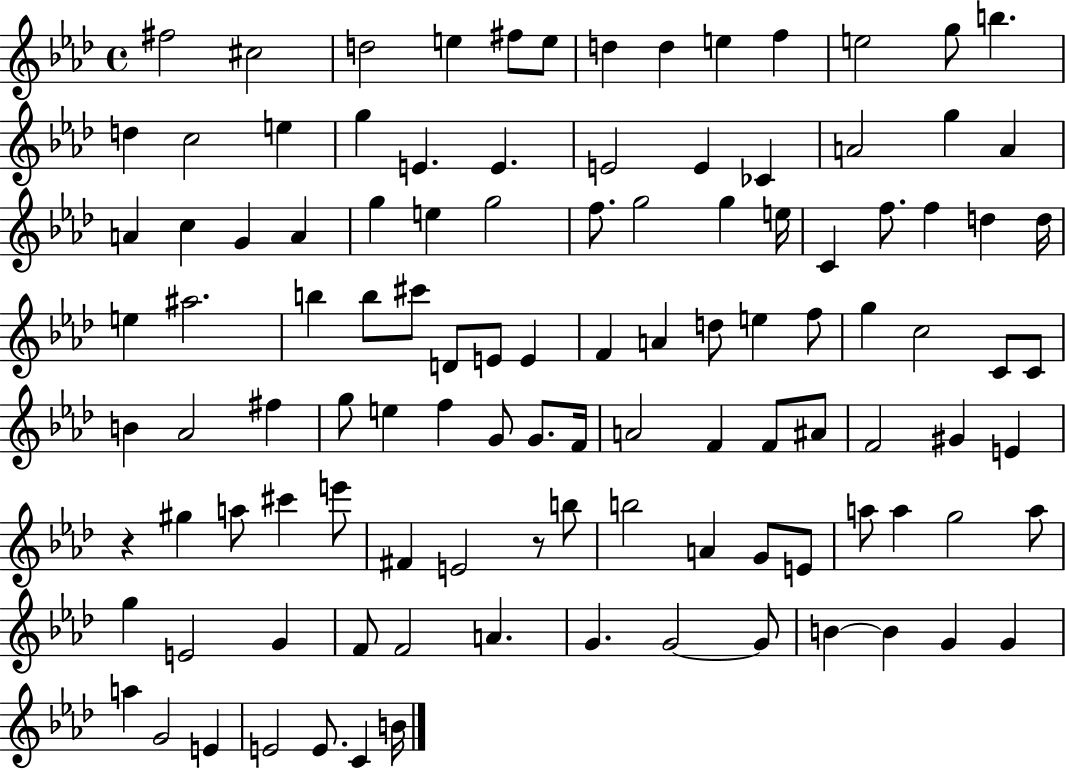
F#5/h C#5/h D5/h E5/q F#5/e E5/e D5/q D5/q E5/q F5/q E5/h G5/e B5/q. D5/q C5/h E5/q G5/q E4/q. E4/q. E4/h E4/q Cb4/q A4/h G5/q A4/q A4/q C5/q G4/q A4/q G5/q E5/q G5/h F5/e. G5/h G5/q E5/s C4/q F5/e. F5/q D5/q D5/s E5/q A#5/h. B5/q B5/e C#6/e D4/e E4/e E4/q F4/q A4/q D5/e E5/q F5/e G5/q C5/h C4/e C4/e B4/q Ab4/h F#5/q G5/e E5/q F5/q G4/e G4/e. F4/s A4/h F4/q F4/e A#4/e F4/h G#4/q E4/q R/q G#5/q A5/e C#6/q E6/e F#4/q E4/h R/e B5/e B5/h A4/q G4/e E4/e A5/e A5/q G5/h A5/e G5/q E4/h G4/q F4/e F4/h A4/q. G4/q. G4/h G4/e B4/q B4/q G4/q G4/q A5/q G4/h E4/q E4/h E4/e. C4/q B4/s